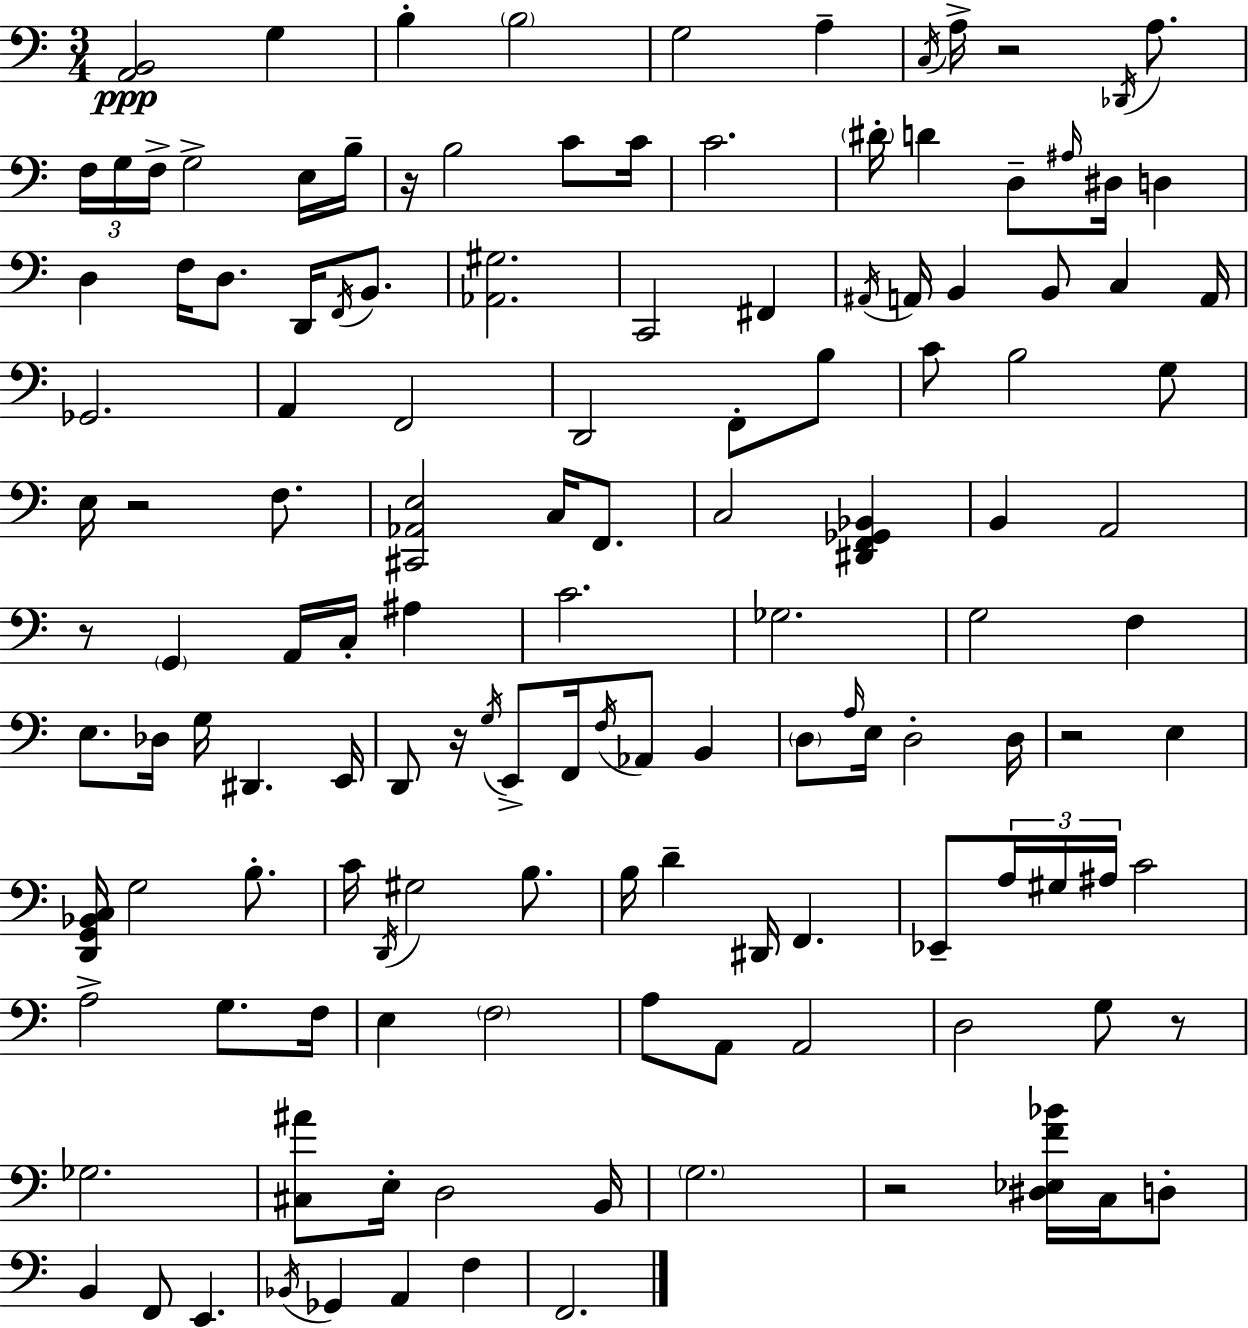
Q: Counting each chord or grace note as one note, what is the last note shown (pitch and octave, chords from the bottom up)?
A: F2